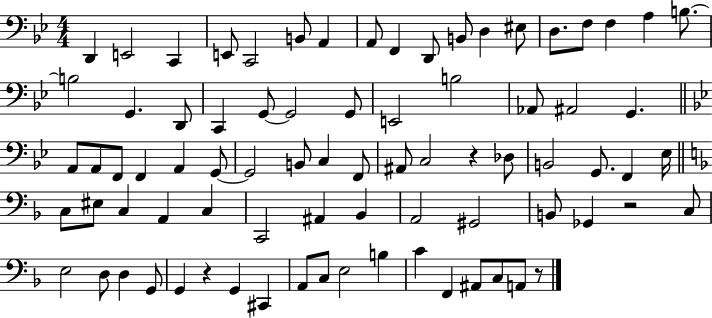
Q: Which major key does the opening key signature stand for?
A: Bb major